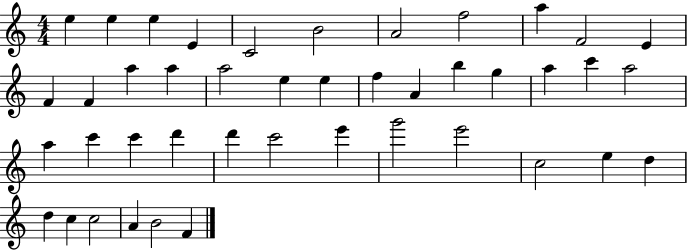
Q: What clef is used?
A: treble